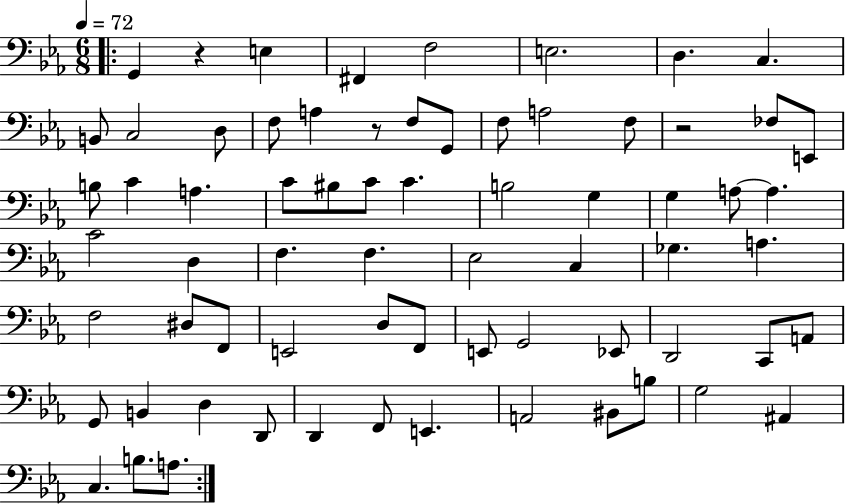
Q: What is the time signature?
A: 6/8